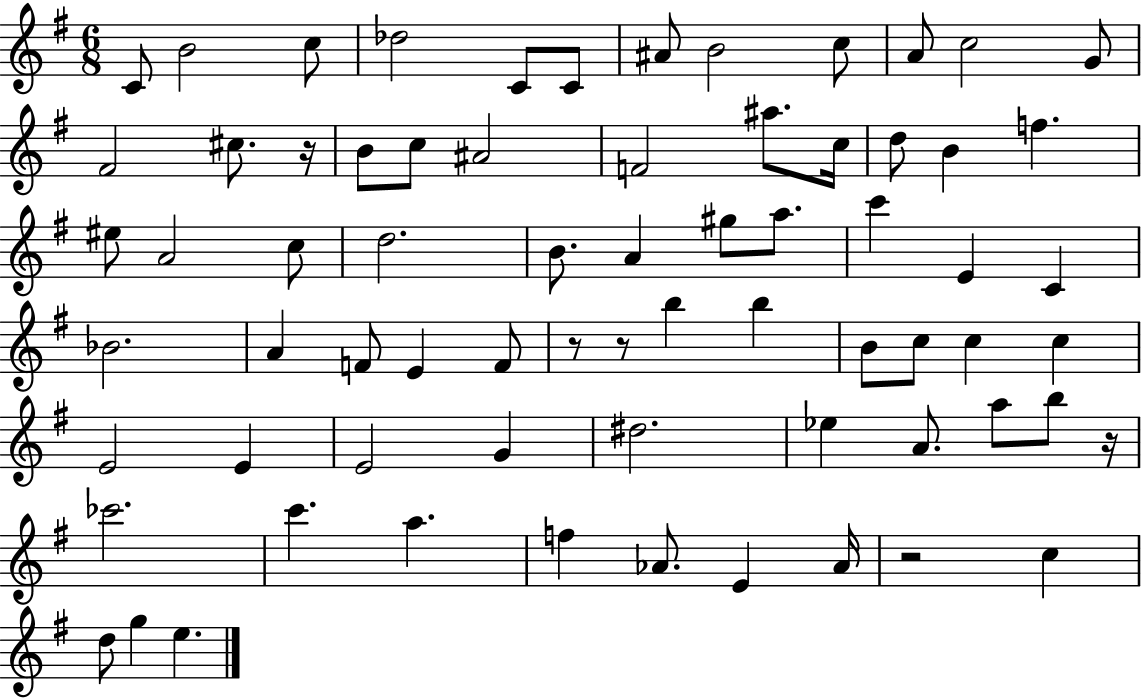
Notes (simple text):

C4/e B4/h C5/e Db5/h C4/e C4/e A#4/e B4/h C5/e A4/e C5/h G4/e F#4/h C#5/e. R/s B4/e C5/e A#4/h F4/h A#5/e. C5/s D5/e B4/q F5/q. E#5/e A4/h C5/e D5/h. B4/e. A4/q G#5/e A5/e. C6/q E4/q C4/q Bb4/h. A4/q F4/e E4/q F4/e R/e R/e B5/q B5/q B4/e C5/e C5/q C5/q E4/h E4/q E4/h G4/q D#5/h. Eb5/q A4/e. A5/e B5/e R/s Cb6/h. C6/q. A5/q. F5/q Ab4/e. E4/q Ab4/s R/h C5/q D5/e G5/q E5/q.